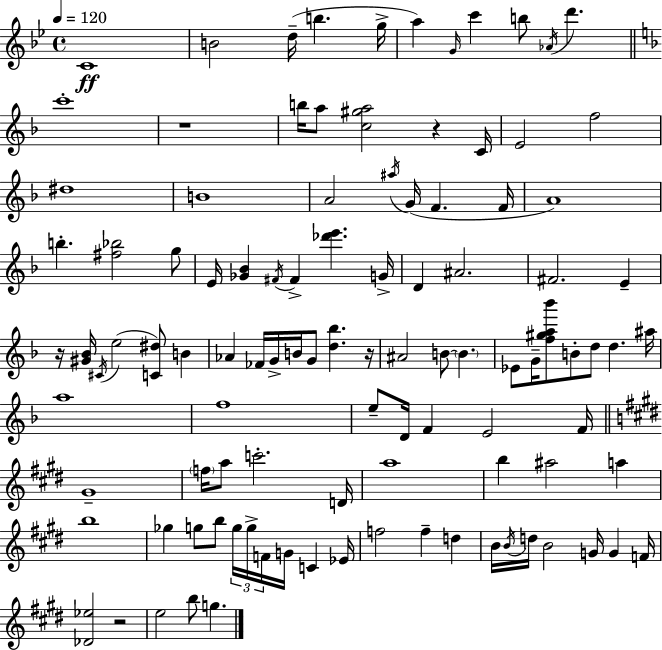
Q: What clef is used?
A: treble